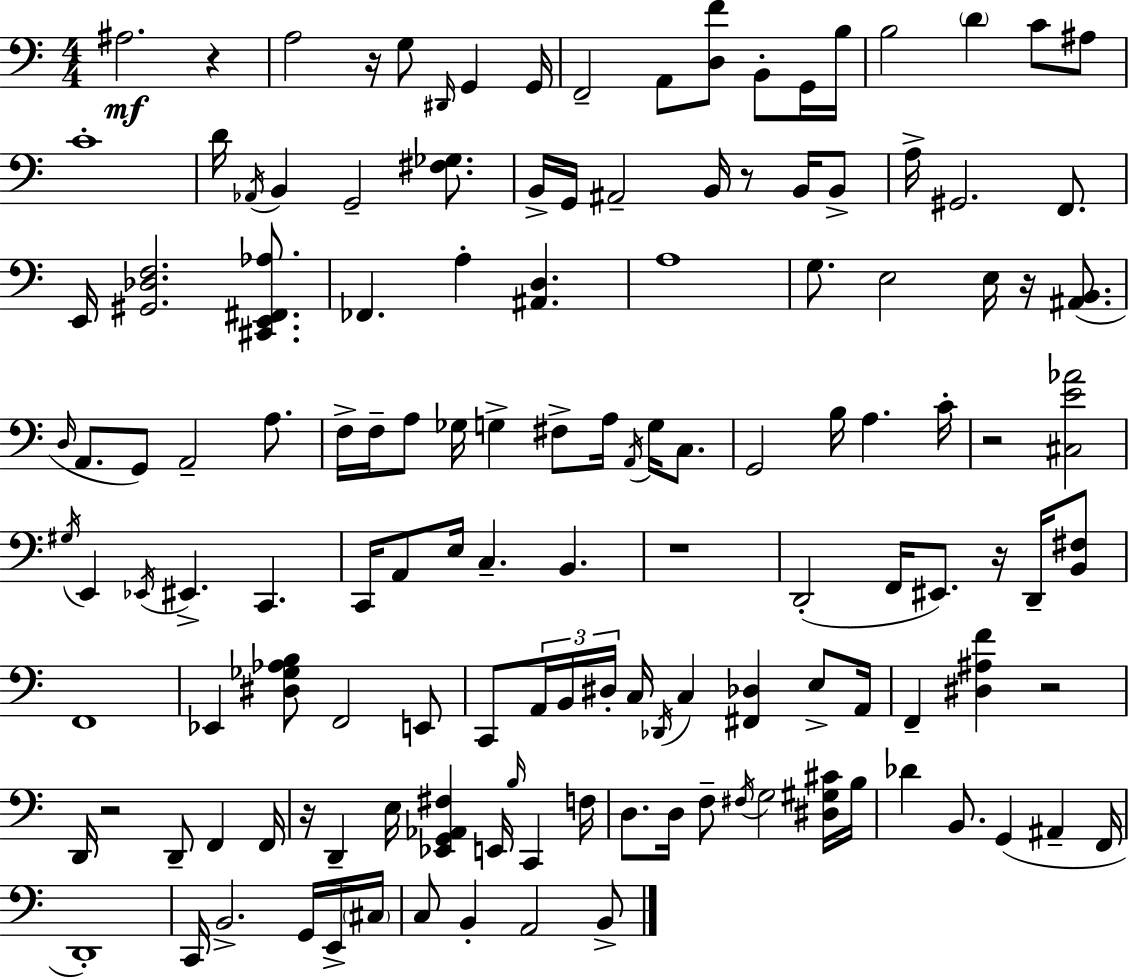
{
  \clef bass
  \numericTimeSignature
  \time 4/4
  \key a \minor
  ais2.\mf r4 | a2 r16 g8 \grace { dis,16 } g,4 g,16 | f,2-- a,8 <d f'>8 b,8-. g,16 b16 | b2 \parenthesize d'4 c'8 ais8 | \break c'1-. | d'16 \acciaccatura { aes,16 } b,4 g,2-- <fis ges>8. | b,16-> g,16 ais,2-- b,16 r8 b,16 b,8-> | a16-> gis,2. f,8. | \break e,16 <gis, des f>2. <cis, e, fis, aes>8. | fes,4. a4-. <ais, d>4. | a1 | g8. e2 e16 r16 <ais, b,>8.( | \break \grace { d16 } a,8. g,8) a,2-- a8. | f16-> f16-- a8 ges16 g4-> fis8-> a16 \acciaccatura { a,16 } g16 c8. | g,2 b16 a4. c'16-. | r2 <cis e' aes'>2 | \break \acciaccatura { gis16 } e,4 \acciaccatura { ees,16 } eis,4.-> c,4. | c,16 a,8 e16 c4.-- b,4. | r1 | d,2-.( f,16 eis,8.) r16 d,16-- <b, fis>8 | \break f,1 | ees,4 <dis ges aes b>8 f,2 e,8 | c,8 \tuplet 3/2 { a,16 b,16 dis16-. } c16 \acciaccatura { des,16 } c4 <fis, des>4 e8-> a,16 | f,4-- <dis ais f'>4 r2 | \break d,16 r2 d,8-- f,4 f,16 | r16 d,4-- e16 <ees, g, aes, fis>4 e,16 \grace { b16 } c,4 f16 | d8. d16 f8-- \acciaccatura { fis16 } g2 <dis gis cis'>16 b16 | des'4 b,8. g,4( ais,4-- f,16 | \break d,1-.) | c,16 b,2.-> g,16 e,16-> \parenthesize cis16 | c8 b,4-. a,2 b,8-> | \bar "|."
}